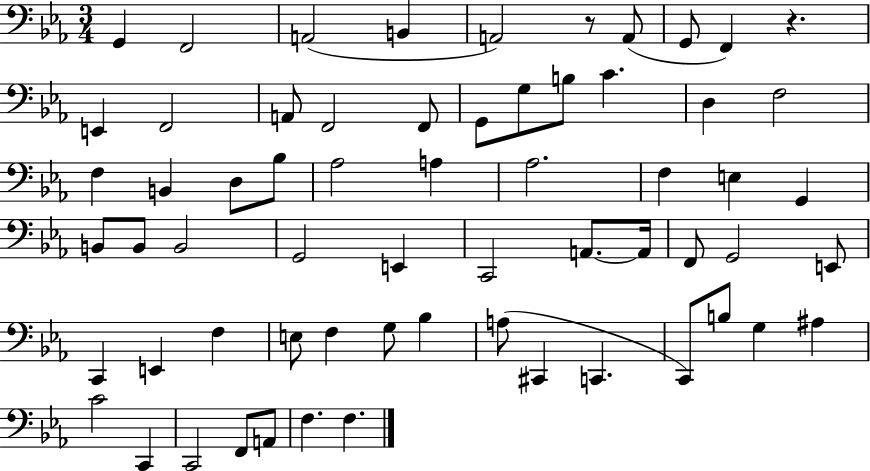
X:1
T:
M:3/4
L:1/8
K:Eb clef=bass
G,,2 F,,4 | (=A,,4 =B,,2 | =A,,4) z (=A,, | G,, F,,2) z3 |
=E,,2 F,,4 | =A,, F,,4 F,, | G,, G, =B, C3 | D,2 F,4 |
F,2 =B,,2 D, _B, | A,4 =A,2 | A,6 | F,2 =E,2 G,,2 |
=B,, =B,, =B,,4 | G,,4 =E,,2 | C,,4 =A,,3/2- =A,,/2 | F,, G,,4 =E,, |
C,,2 =E,,2 F,2 | =E, F,2 G, B,2 | (=A, ^C,,2 =C,,3 | C,,) =B, G,2 ^A,2 |
C4 C,,2 | C,,4 F,, =A,, | F,3 F,3 |]